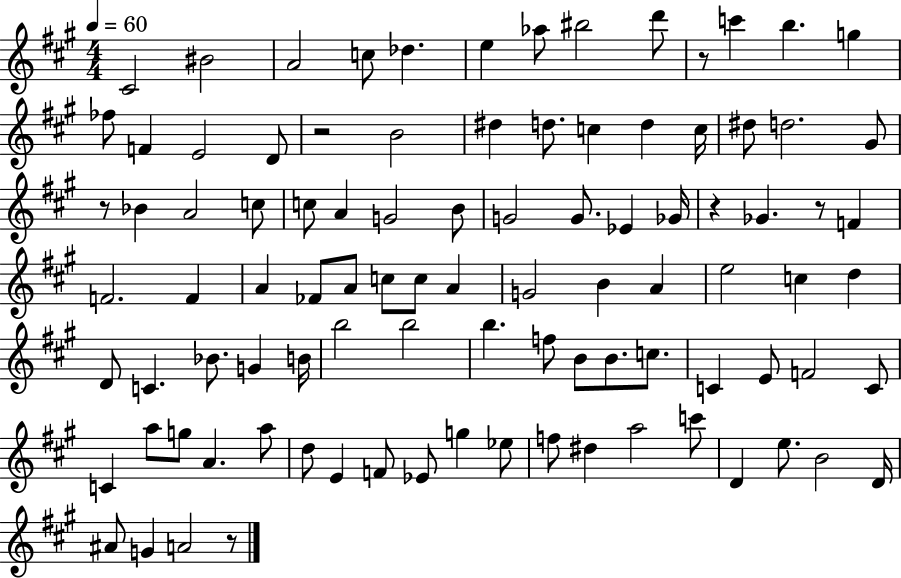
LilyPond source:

{
  \clef treble
  \numericTimeSignature
  \time 4/4
  \key a \major
  \tempo 4 = 60
  cis'2 bis'2 | a'2 c''8 des''4. | e''4 aes''8 bis''2 d'''8 | r8 c'''4 b''4. g''4 | \break fes''8 f'4 e'2 d'8 | r2 b'2 | dis''4 d''8. c''4 d''4 c''16 | dis''8 d''2. gis'8 | \break r8 bes'4 a'2 c''8 | c''8 a'4 g'2 b'8 | g'2 g'8. ees'4 ges'16 | r4 ges'4. r8 f'4 | \break f'2. f'4 | a'4 fes'8 a'8 c''8 c''8 a'4 | g'2 b'4 a'4 | e''2 c''4 d''4 | \break d'8 c'4. bes'8. g'4 b'16 | b''2 b''2 | b''4. f''8 b'8 b'8. c''8. | c'4 e'8 f'2 c'8 | \break c'4 a''8 g''8 a'4. a''8 | d''8 e'4 f'8 ees'8 g''4 ees''8 | f''8 dis''4 a''2 c'''8 | d'4 e''8. b'2 d'16 | \break ais'8 g'4 a'2 r8 | \bar "|."
}